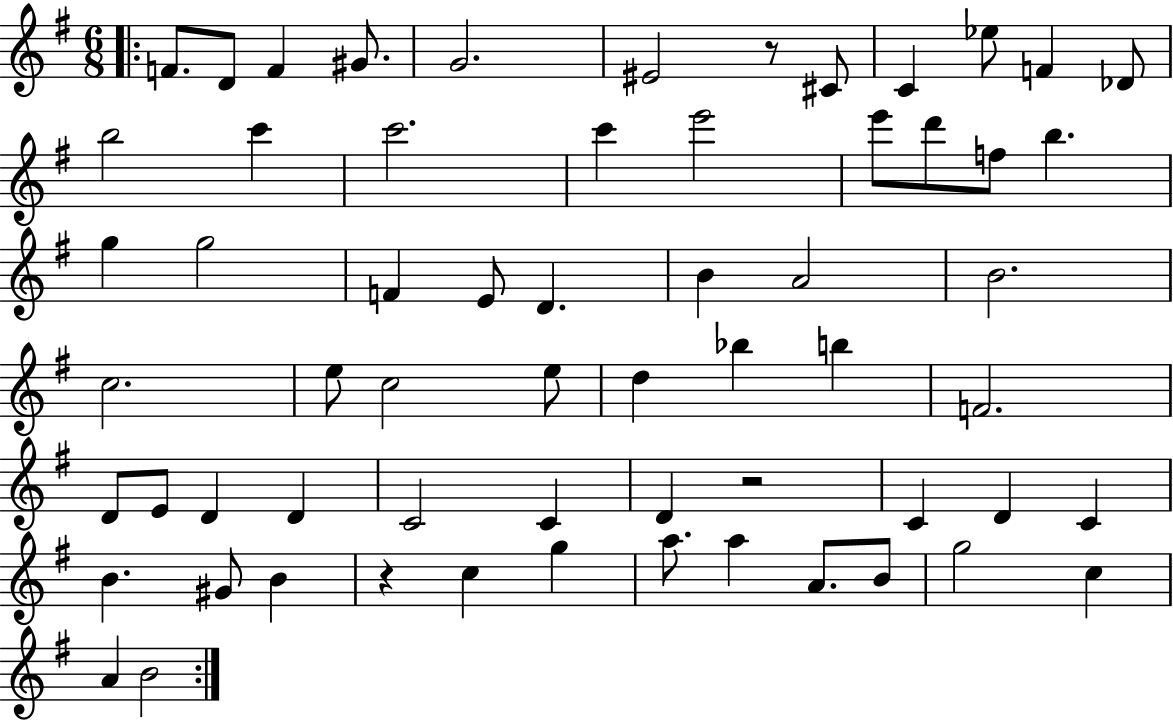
X:1
T:
M:6/8
L:1/8
K:G
|: =F3/2 D =F2 ^G3/2 | G6 | ^E4 z ^C | C2 _e =F2 _D |
b4 c'2 | c'6 | c'2 e'4 | e' d' =f b3 |
g2 g4 | =F2 E D3 | B2 A4 | B6 |
c6 | e c4 e | d2 _b2 =b2 | =F6 |
D E D2 D2 | C4 C2 | D2 z4 | C2 D2 C2 |
B3 ^G B2 | z2 c2 g2 | a3/2 a2 A3/2 B | g4 c2 |
A2 B4 :|